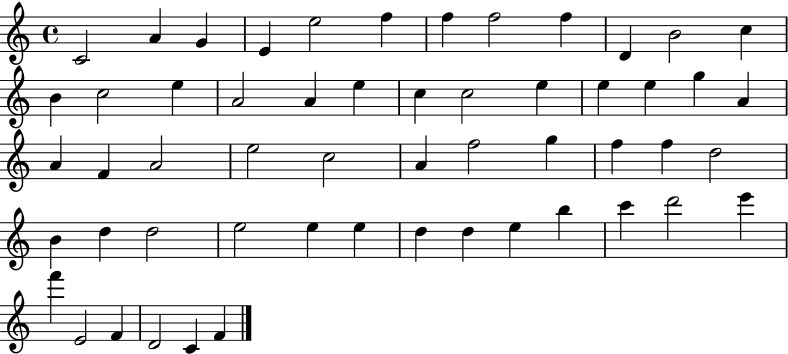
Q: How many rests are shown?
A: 0